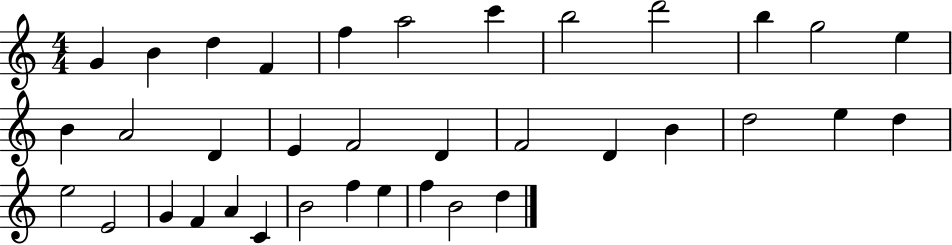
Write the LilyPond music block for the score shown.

{
  \clef treble
  \numericTimeSignature
  \time 4/4
  \key c \major
  g'4 b'4 d''4 f'4 | f''4 a''2 c'''4 | b''2 d'''2 | b''4 g''2 e''4 | \break b'4 a'2 d'4 | e'4 f'2 d'4 | f'2 d'4 b'4 | d''2 e''4 d''4 | \break e''2 e'2 | g'4 f'4 a'4 c'4 | b'2 f''4 e''4 | f''4 b'2 d''4 | \break \bar "|."
}